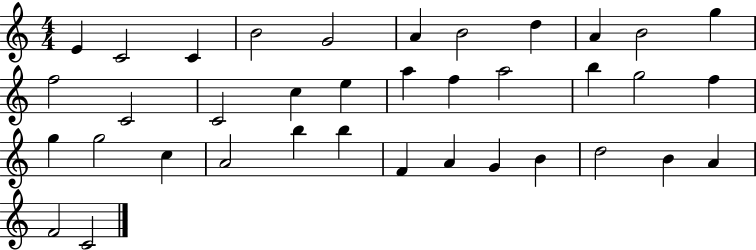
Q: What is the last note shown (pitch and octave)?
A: C4